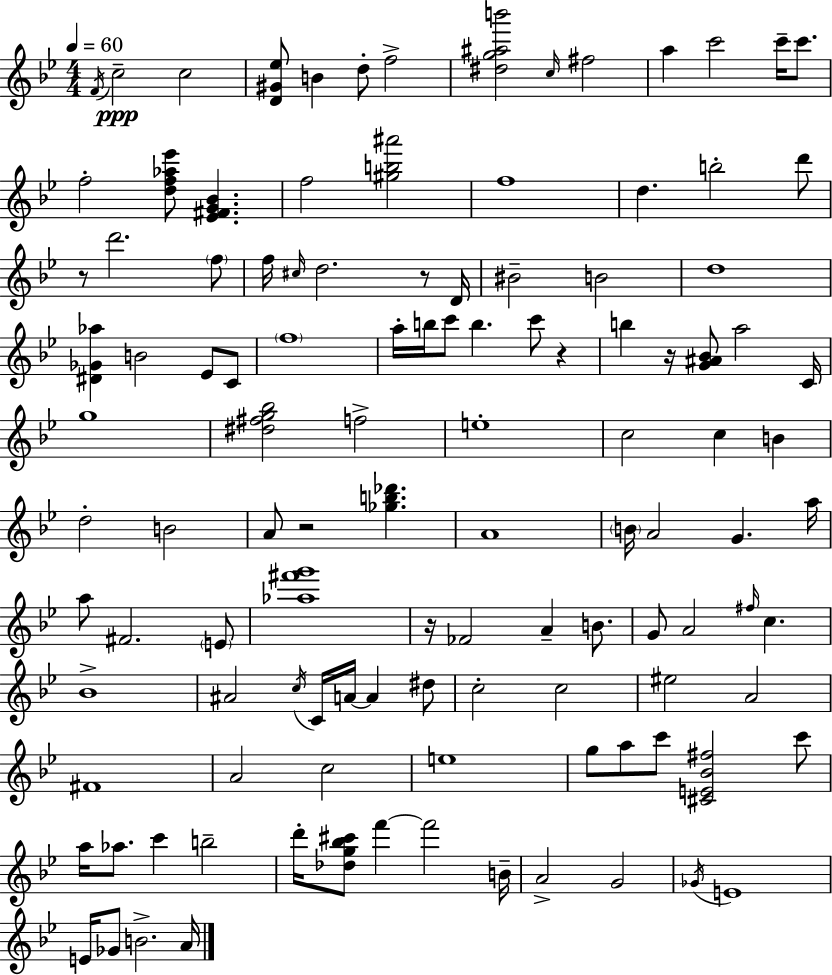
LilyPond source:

{
  \clef treble
  \numericTimeSignature
  \time 4/4
  \key bes \major
  \tempo 4 = 60
  \acciaccatura { f'16 }\ppp c''2-- c''2 | <d' gis' ees''>8 b'4 d''8-. f''2-> | <dis'' g'' ais'' b'''>2 \grace { c''16 } fis''2 | a''4 c'''2 c'''16-- c'''8. | \break f''2-. <d'' f'' aes'' ees'''>8 <ees' fis' g' bes'>4. | f''2 <gis'' b'' ais'''>2 | f''1 | d''4. b''2-. d'''8 | \break r8 d'''2. \parenthesize f''8 | f''16 \grace { cis''16 } d''2. r8 d'16 | bis'2-- b'2 | d''1 | \break <dis' ges' aes''>4 b'2 ees'8 c'8 | \parenthesize f''1 | a''16-. b''16 c'''8 b''4. c'''8 r4 | b''4 r16 <g' ais' bes'>8 a''2 c'16 | \break g''1 | <dis'' fis'' g'' bes''>2 f''2-> | e''1-. | c''2 c''4 b'4 | \break d''2-. b'2 | a'8 r2 <ges'' b'' des'''>4. | a'1 | \parenthesize b'16 a'2 g'4. a''16 | \break a''8 fis'2. \parenthesize e'8 | <aes'' fis''' g'''>1 | r16 fes'2 a'4-- b'8. | g'8 a'2 \grace { fis''16 } c''4. | \break bes'1-> | ais'2 \acciaccatura { c''16 } c'16 a'16~ a'4 dis''8 | c''2-. c''2 | eis''2 a'2 | \break fis'1 | a'2 c''2 | e''1 | g''8 a''8 c'''8 <cis' e' bes' fis''>2 c'''8 | \break a''16 aes''8. c'''4 b''2-- | d'''16-. <des'' g'' bes'' cis'''>8 f'''4~ f'''2 b'16-- | a'2-> g'2 | \acciaccatura { ges'16 } e'1 | \break e'16 ges'8 b'2.-> a'16 | \bar "|."
}